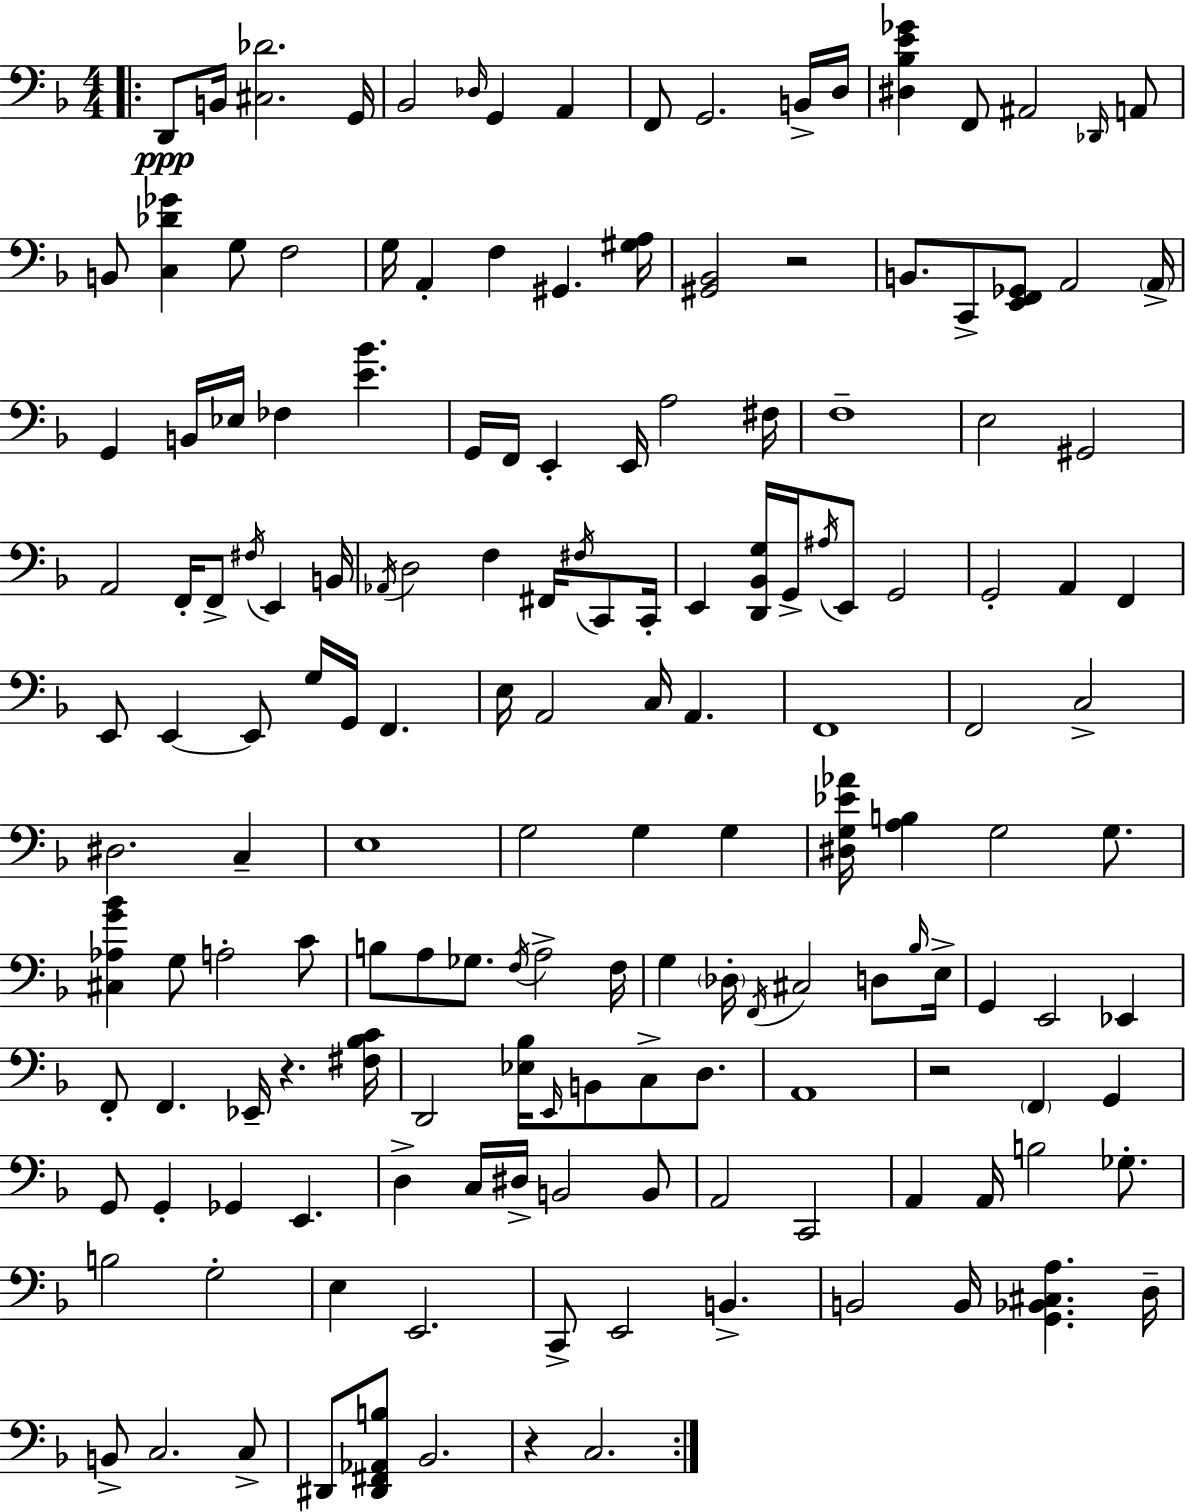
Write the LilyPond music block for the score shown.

{
  \clef bass
  \numericTimeSignature
  \time 4/4
  \key d \minor
  \repeat volta 2 { \bar ".|:" d,8\ppp b,16 <cis des'>2. g,16 | bes,2 \grace { des16 } g,4 a,4 | f,8 g,2. b,16-> d16 | <dis bes e' ges'>4 f,8 ais,2 \grace { des,16 } a,8 | \break b,8 <c des' ges'>4 g8 f2 | g16 a,4-. f4 gis,4. <gis a>16 | <gis, bes,>2 r2 | b,8. c,8-> <e, f, ges,>8 a,2 \parenthesize a,16-> | \break g,4 b,16 ees16 fes4 <e' bes'>4. | g,16 f,16 e,4-. e,16 a2 fis16 | f1-- | e2 gis,2 | \break a,2 f,16-. f,8-> \acciaccatura { fis16 } e,4 b,16 | \acciaccatura { aes,16 } d2 f4 fis,16 \acciaccatura { fis16 } c,8 c,16-. | e,4 <d, bes, g>16 g,16-> \acciaccatura { ais16 } e,8 g,2 | g,2-. a,4 f,4 | \break e,8 e,4~ e,8 g16 g,16 f,4. | e16 a,2 c16 a,4. | f,1 | f,2 c2-> | \break dis2. c4-- | e1 | g2 g4 g4 | <dis g ees' aes'>16 <a b>4 g2 g8. | \break <cis aes g' bes'>4 g8 a2-. c'8 | b8 a8 ges8. \acciaccatura { f16 } a2-> f16 | g4 \parenthesize des16-. \acciaccatura { f,16 } cis2 d8 \grace { bes16 } e16-> | g,4 e,2 ees,4 | \break f,8-. f,4. ees,16-- r4. <fis bes c'>16 | d,2 <ees bes>16 \grace { e,16 } b,8 c8-> d8. | a,1 | r2 \parenthesize f,4 g,4 | \break g,8 g,4-. ges,4 e,4. | d4-> c16 dis16-> b,2 b,8 | a,2 c,2 | a,4 a,16 b2 ges8.-. | \break b2 g2-. | e4 e,2. | c,8-> e,2 b,4.-> | b,2 b,16 <g, bes, cis a>4. d16-- | \break b,8-> c2. c8-> | dis,8 <dis, fis, aes, b>8 bes,2. | r4 c2. | }
}